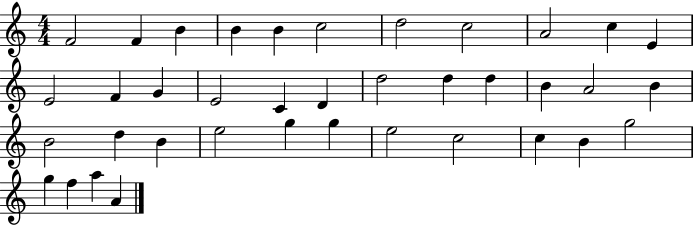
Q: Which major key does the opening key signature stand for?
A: C major